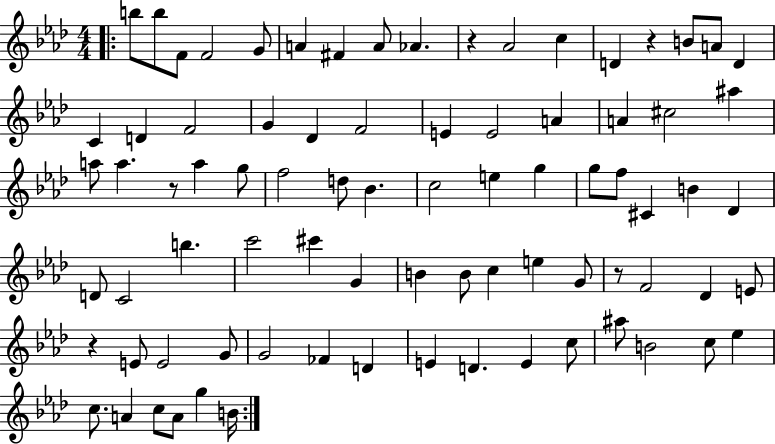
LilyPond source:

{
  \clef treble
  \numericTimeSignature
  \time 4/4
  \key aes \major
  \repeat volta 2 { \bar ".|:" b''8 b''8 f'8 f'2 g'8 | a'4 fis'4 a'8 aes'4. | r4 aes'2 c''4 | d'4 r4 b'8 a'8 d'4 | \break c'4 d'4 f'2 | g'4 des'4 f'2 | e'4 e'2 a'4 | a'4 cis''2 ais''4 | \break a''8 a''4. r8 a''4 g''8 | f''2 d''8 bes'4. | c''2 e''4 g''4 | g''8 f''8 cis'4 b'4 des'4 | \break d'8 c'2 b''4. | c'''2 cis'''4 g'4 | b'4 b'8 c''4 e''4 g'8 | r8 f'2 des'4 e'8 | \break r4 e'8 e'2 g'8 | g'2 fes'4 d'4 | e'4 d'4. e'4 c''8 | ais''8 b'2 c''8 ees''4 | \break c''8. a'4 c''8 a'8 g''4 b'16 | }
}